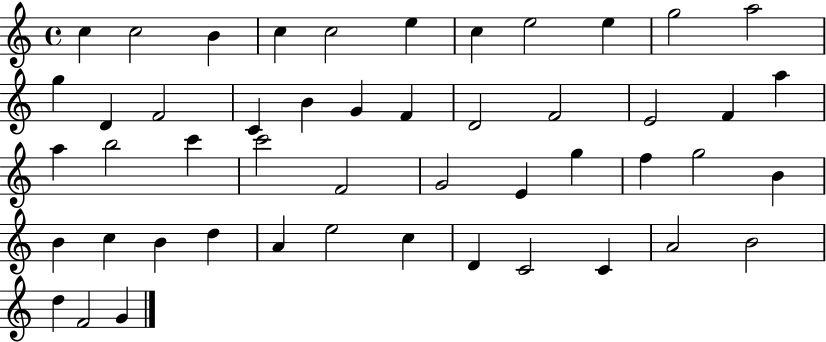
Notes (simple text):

C5/q C5/h B4/q C5/q C5/h E5/q C5/q E5/h E5/q G5/h A5/h G5/q D4/q F4/h C4/q B4/q G4/q F4/q D4/h F4/h E4/h F4/q A5/q A5/q B5/h C6/q C6/h F4/h G4/h E4/q G5/q F5/q G5/h B4/q B4/q C5/q B4/q D5/q A4/q E5/h C5/q D4/q C4/h C4/q A4/h B4/h D5/q F4/h G4/q